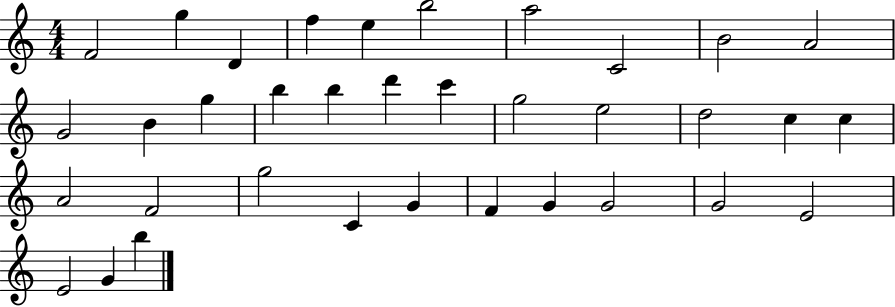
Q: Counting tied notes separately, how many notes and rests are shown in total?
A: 35